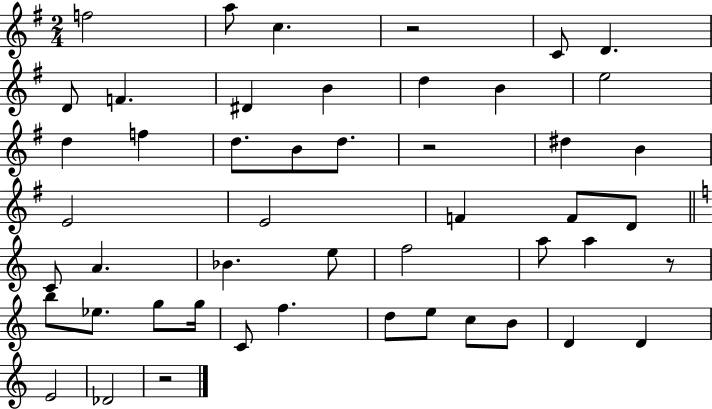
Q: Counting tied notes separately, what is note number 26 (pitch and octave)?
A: A4